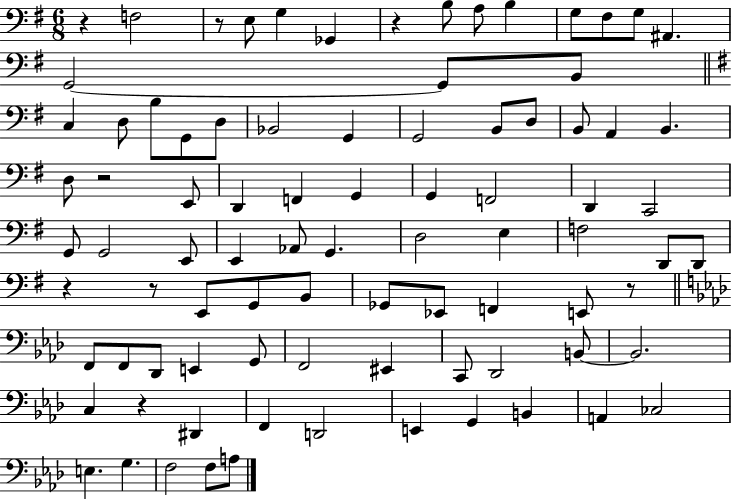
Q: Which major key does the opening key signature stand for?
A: G major